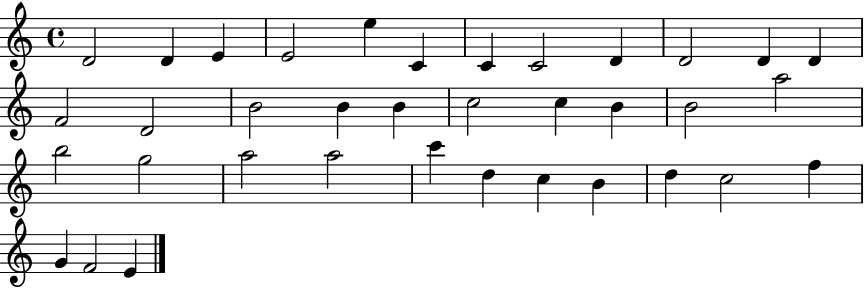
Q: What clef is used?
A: treble